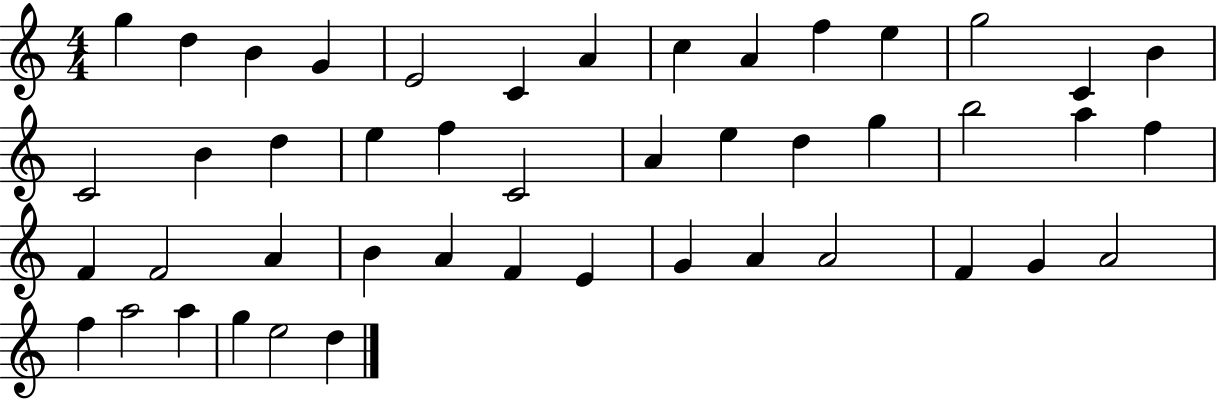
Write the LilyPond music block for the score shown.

{
  \clef treble
  \numericTimeSignature
  \time 4/4
  \key c \major
  g''4 d''4 b'4 g'4 | e'2 c'4 a'4 | c''4 a'4 f''4 e''4 | g''2 c'4 b'4 | \break c'2 b'4 d''4 | e''4 f''4 c'2 | a'4 e''4 d''4 g''4 | b''2 a''4 f''4 | \break f'4 f'2 a'4 | b'4 a'4 f'4 e'4 | g'4 a'4 a'2 | f'4 g'4 a'2 | \break f''4 a''2 a''4 | g''4 e''2 d''4 | \bar "|."
}